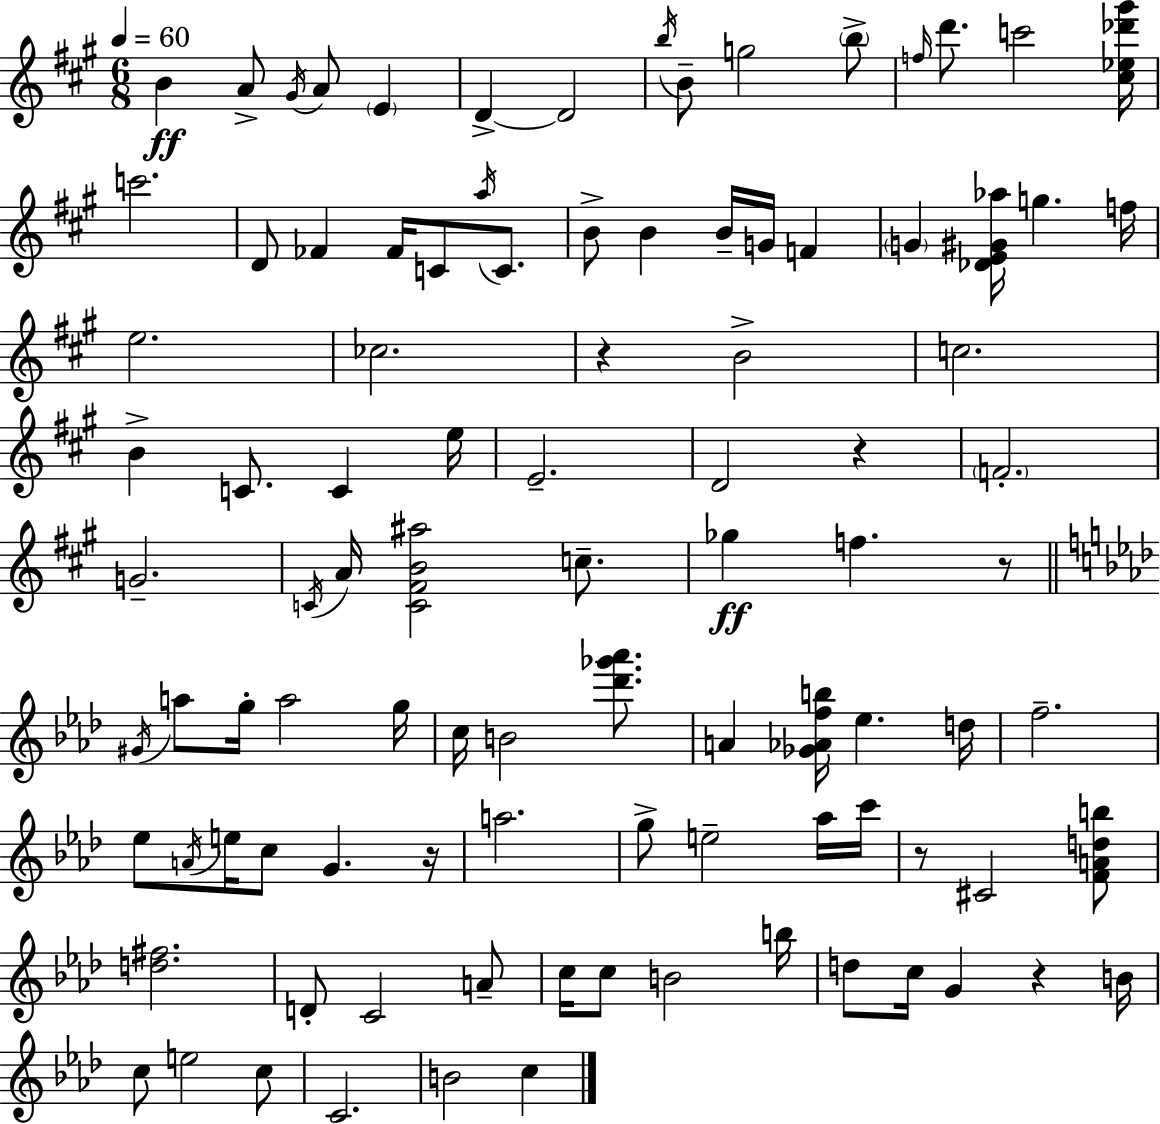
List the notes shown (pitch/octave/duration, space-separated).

B4/q A4/e {G#4/s} A4/e E4/q D4/q D4/h {B5/s} B4/e G5/h B5/e {F5/s} D6/e. C6/h [C#5,Eb5,Db6,G#6]/s C6/h. D4/e Fb4/q Fb4/s C4/e {A5/s} C4/e. B4/e B4/q B4/s G4/s F4/q G4/q [Db4,E4,G#4,Ab5]/s G5/q. F5/s E5/h. Cb5/h. R/q B4/h C5/h. B4/q C4/e. C4/q E5/s E4/h. D4/h R/q F4/h. G4/h. {C4/s} A4/s [C4,F#4,B4,A#5]/h C5/e. Gb5/q F5/q. R/e {G#4/s} A5/e G5/s A5/h G5/s C5/s B4/h [Db6,Gb6,Ab6]/e. A4/q [Gb4,Ab4,F5,B5]/s Eb5/q. D5/s F5/h. Eb5/e {A4/s} E5/s C5/e G4/q. R/s A5/h. G5/e E5/h Ab5/s C6/s R/e C#4/h [F4,A4,D5,B5]/e [D5,F#5]/h. D4/e C4/h A4/e C5/s C5/e B4/h B5/s D5/e C5/s G4/q R/q B4/s C5/e E5/h C5/e C4/h. B4/h C5/q